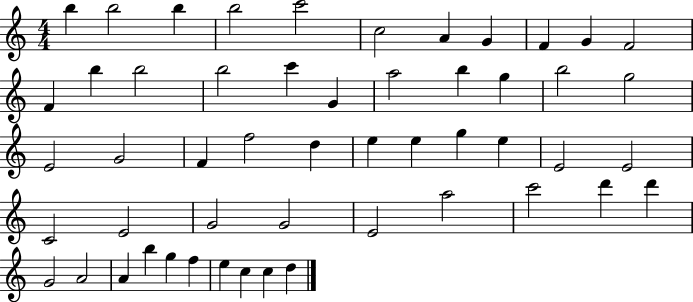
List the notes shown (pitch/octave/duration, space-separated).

B5/q B5/h B5/q B5/h C6/h C5/h A4/q G4/q F4/q G4/q F4/h F4/q B5/q B5/h B5/h C6/q G4/q A5/h B5/q G5/q B5/h G5/h E4/h G4/h F4/q F5/h D5/q E5/q E5/q G5/q E5/q E4/h E4/h C4/h E4/h G4/h G4/h E4/h A5/h C6/h D6/q D6/q G4/h A4/h A4/q B5/q G5/q F5/q E5/q C5/q C5/q D5/q